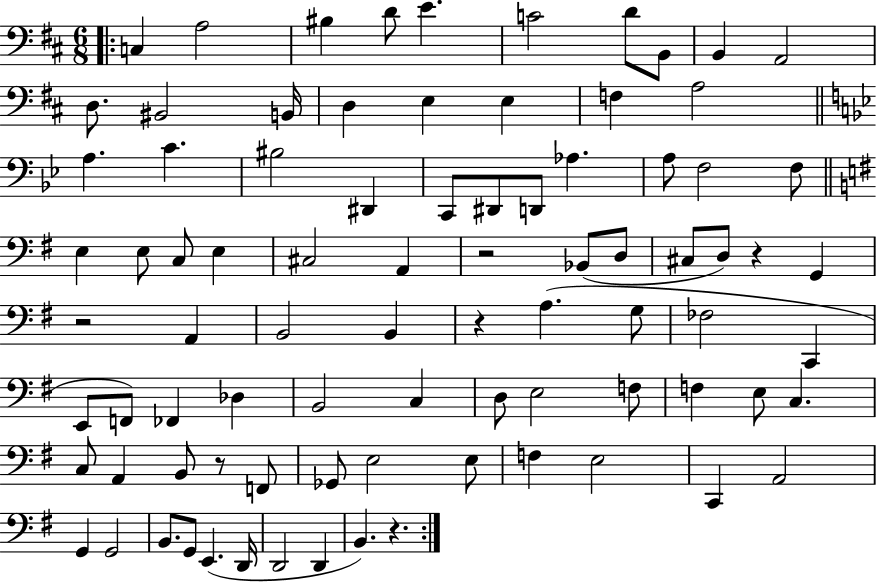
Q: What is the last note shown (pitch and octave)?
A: B2